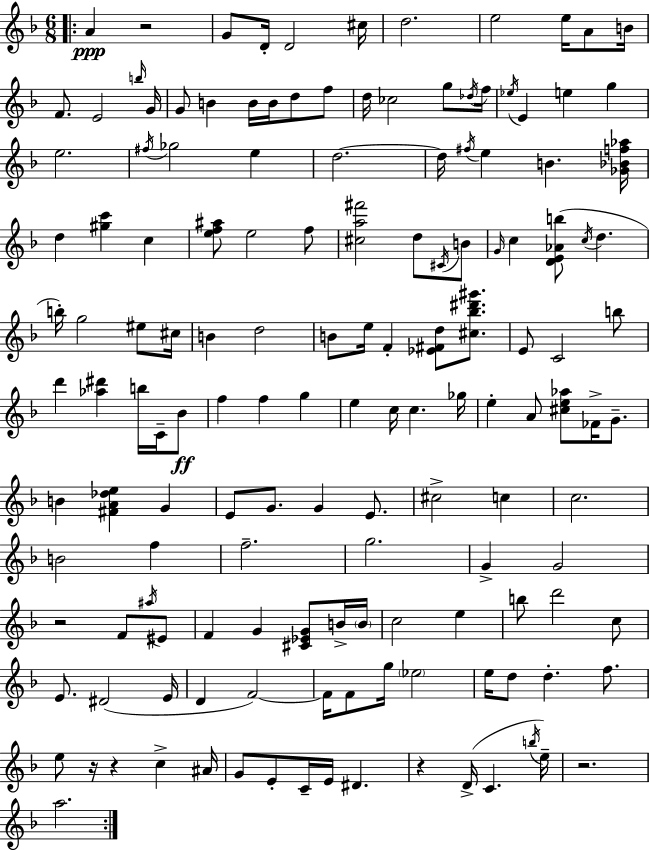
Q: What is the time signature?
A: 6/8